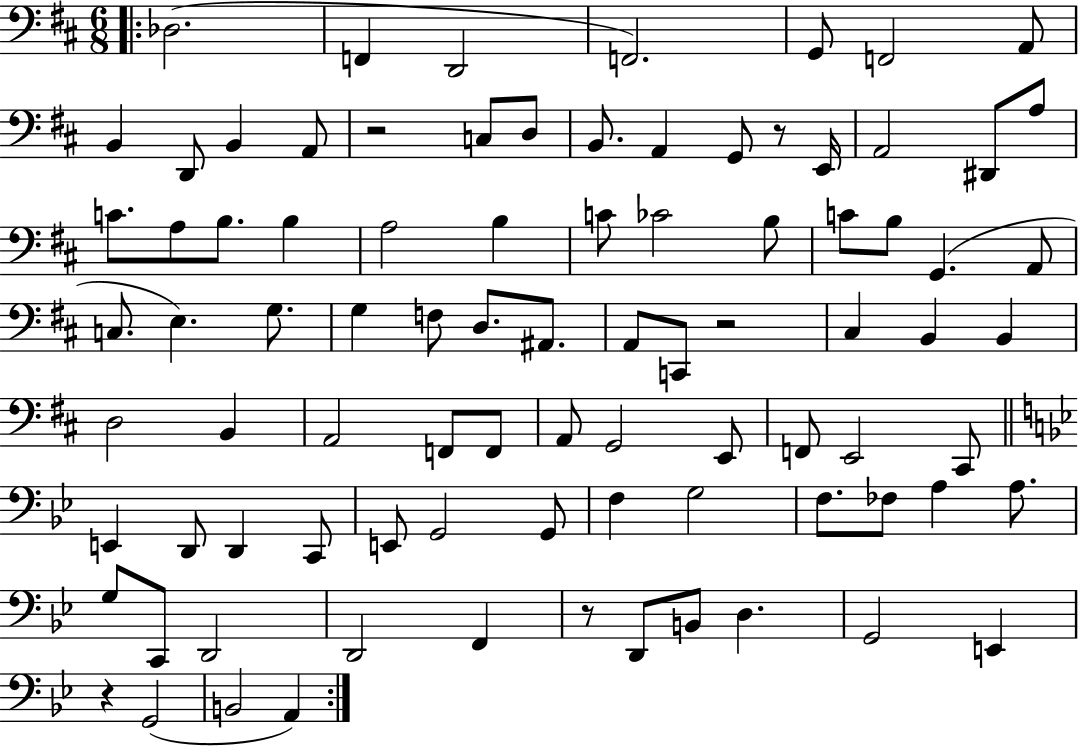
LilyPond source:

{
  \clef bass
  \numericTimeSignature
  \time 6/8
  \key d \major
  \repeat volta 2 { \bar ".|:" des2.( | f,4 d,2 | f,2.) | g,8 f,2 a,8 | \break b,4 d,8 b,4 a,8 | r2 c8 d8 | b,8. a,4 g,8 r8 e,16 | a,2 dis,8 a8 | \break c'8. a8 b8. b4 | a2 b4 | c'8 ces'2 b8 | c'8 b8 g,4.( a,8 | \break c8. e4.) g8. | g4 f8 d8. ais,8. | a,8 c,8 r2 | cis4 b,4 b,4 | \break d2 b,4 | a,2 f,8 f,8 | a,8 g,2 e,8 | f,8 e,2 cis,8 | \break \bar "||" \break \key g \minor e,4 d,8 d,4 c,8 | e,8 g,2 g,8 | f4 g2 | f8. fes8 a4 a8. | \break g8 c,8 d,2 | d,2 f,4 | r8 d,8 b,8 d4. | g,2 e,4 | \break r4 g,2( | b,2 a,4) | }
}